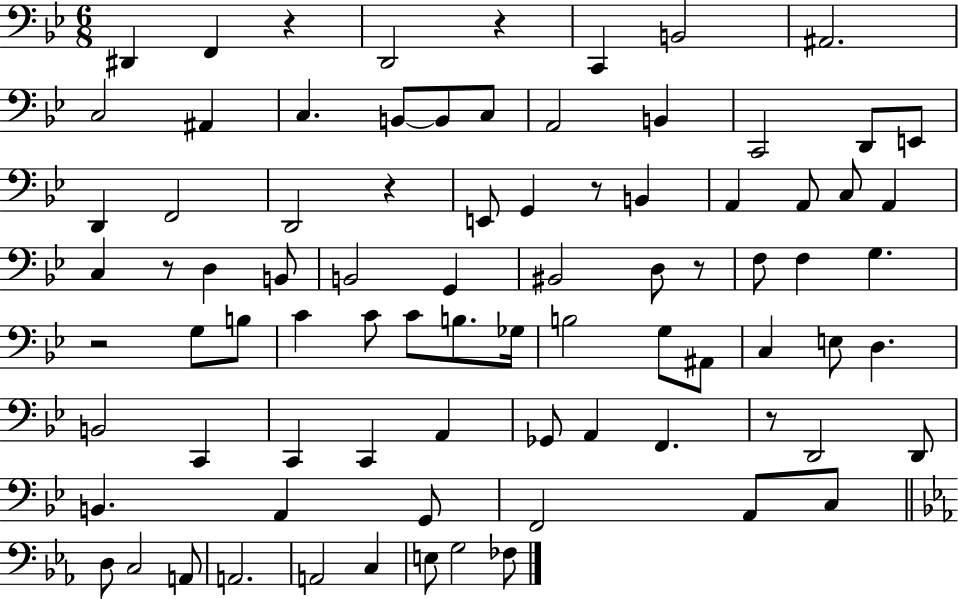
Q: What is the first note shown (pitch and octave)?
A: D#2